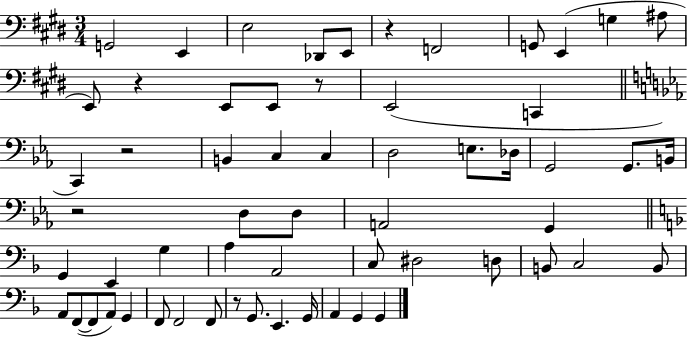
G2/h E2/q E3/h Db2/e E2/e R/q F2/h G2/e E2/q G3/q A#3/e E2/e R/q E2/e E2/e R/e E2/h C2/q C2/q R/h B2/q C3/q C3/q D3/h E3/e. Db3/s G2/h G2/e. B2/s R/h D3/e D3/e A2/h G2/q G2/q E2/q G3/q A3/q A2/h C3/e D#3/h D3/e B2/e C3/h B2/e A2/e F2/e F2/e A2/e G2/q F2/e F2/h F2/e R/e G2/e. E2/q. G2/s A2/q G2/q G2/q